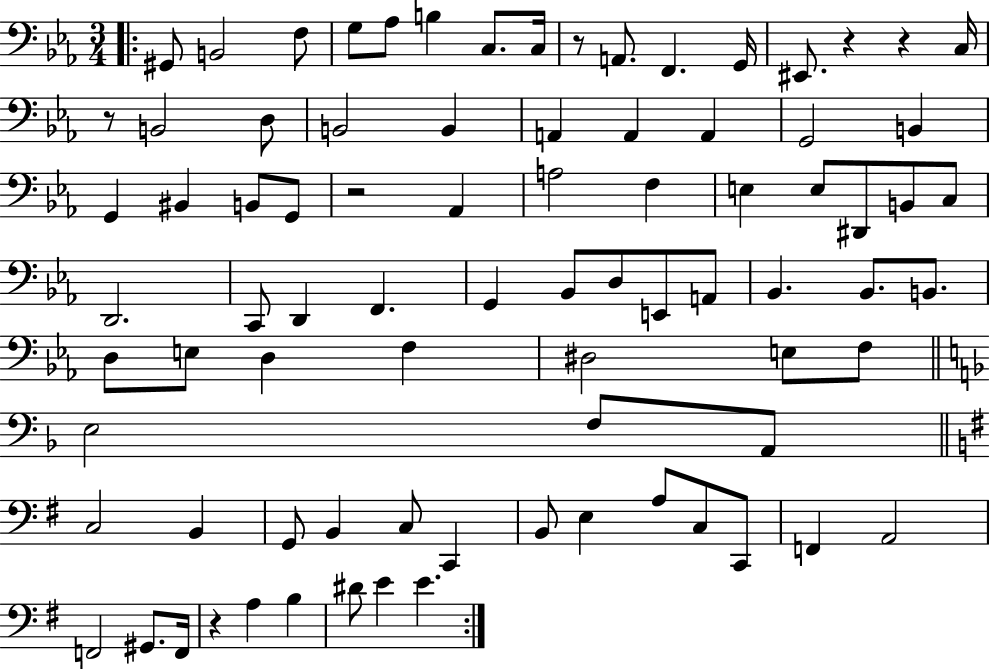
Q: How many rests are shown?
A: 6